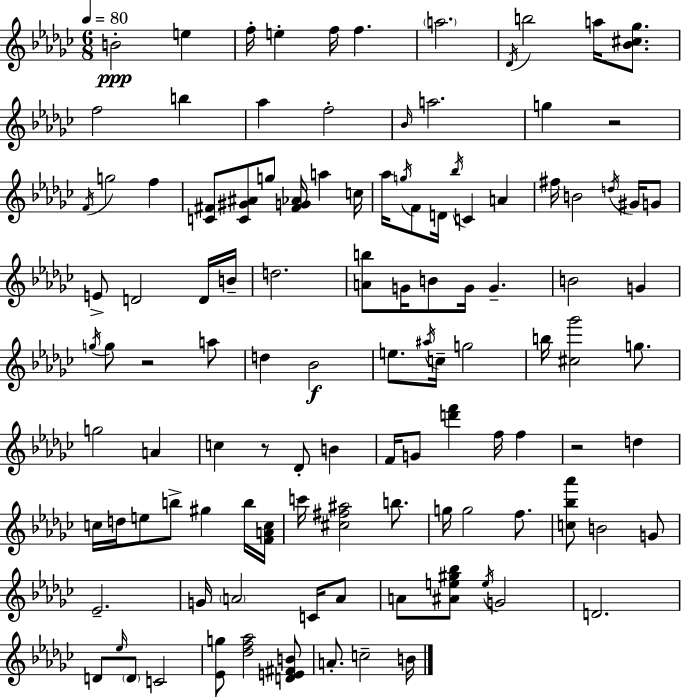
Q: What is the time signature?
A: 6/8